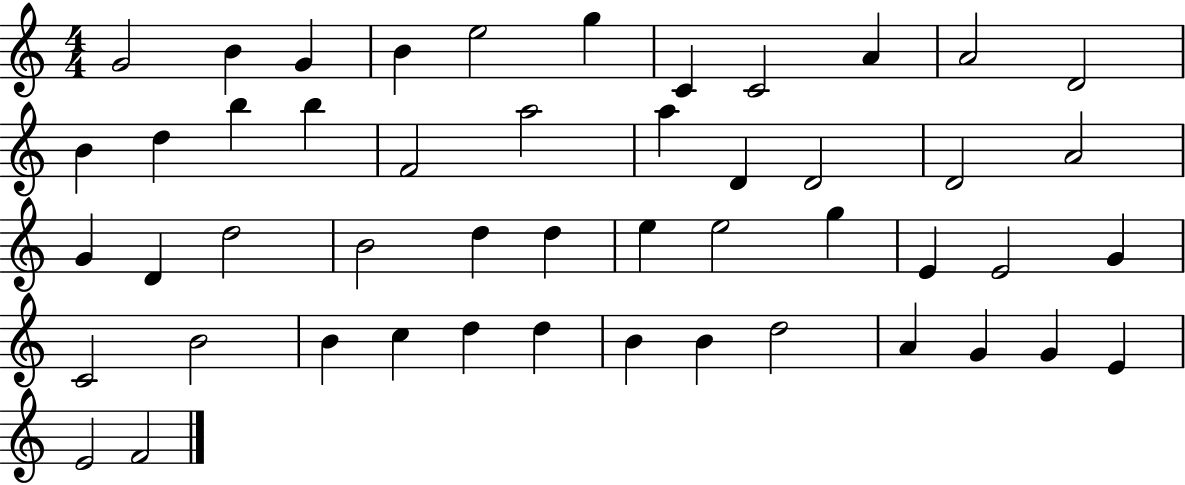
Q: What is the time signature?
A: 4/4